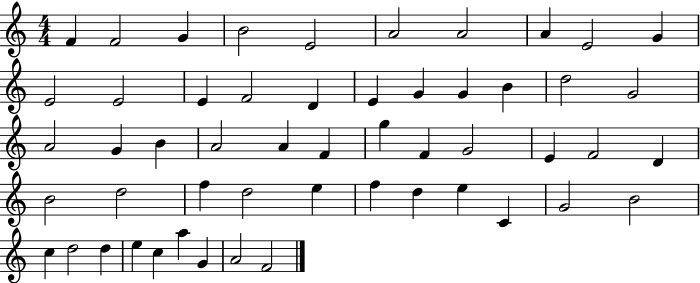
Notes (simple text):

F4/q F4/h G4/q B4/h E4/h A4/h A4/h A4/q E4/h G4/q E4/h E4/h E4/q F4/h D4/q E4/q G4/q G4/q B4/q D5/h G4/h A4/h G4/q B4/q A4/h A4/q F4/q G5/q F4/q G4/h E4/q F4/h D4/q B4/h D5/h F5/q D5/h E5/q F5/q D5/q E5/q C4/q G4/h B4/h C5/q D5/h D5/q E5/q C5/q A5/q G4/q A4/h F4/h